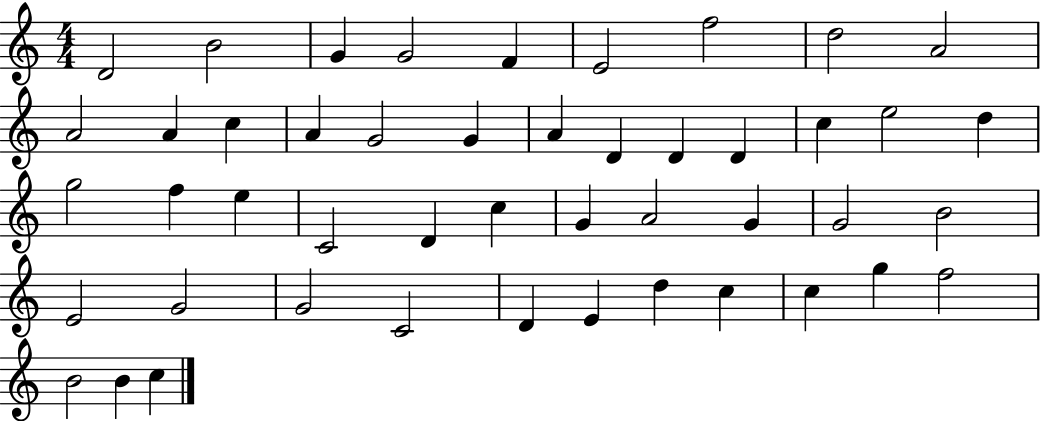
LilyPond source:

{
  \clef treble
  \numericTimeSignature
  \time 4/4
  \key c \major
  d'2 b'2 | g'4 g'2 f'4 | e'2 f''2 | d''2 a'2 | \break a'2 a'4 c''4 | a'4 g'2 g'4 | a'4 d'4 d'4 d'4 | c''4 e''2 d''4 | \break g''2 f''4 e''4 | c'2 d'4 c''4 | g'4 a'2 g'4 | g'2 b'2 | \break e'2 g'2 | g'2 c'2 | d'4 e'4 d''4 c''4 | c''4 g''4 f''2 | \break b'2 b'4 c''4 | \bar "|."
}